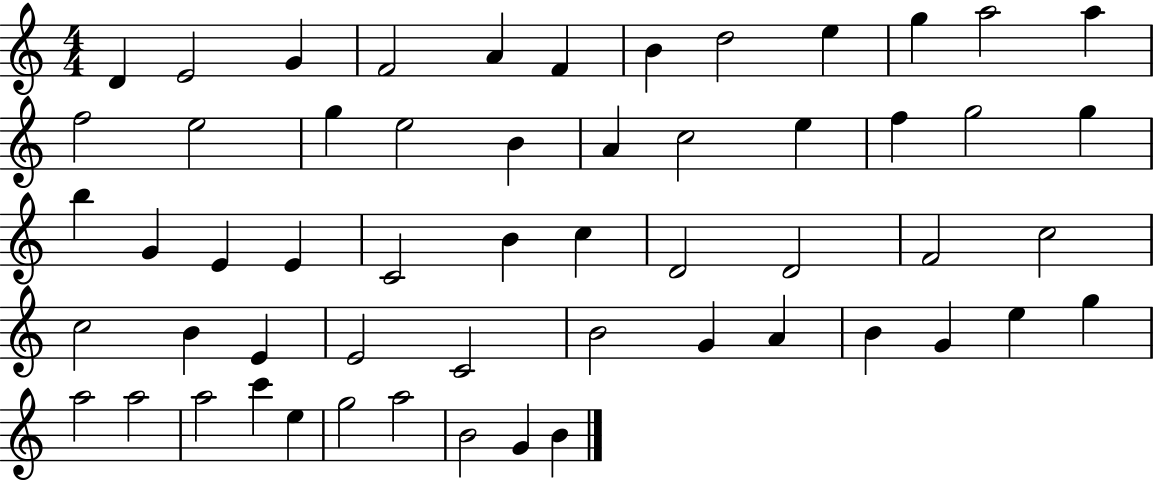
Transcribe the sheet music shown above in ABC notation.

X:1
T:
M:4/4
L:1/8
K:C
D2 E4 G2 | F4 A2 F2 | B2 d4 e2 | g2 a4 a2 |
f4 e4 | g2 e4 B2 | A2 c4 e2 | f2 g4 g2 |
b2 G2 E2 E2 | C4 B2 c2 | D4 D4 | F4 c4 |
c4 B2 E2 | E4 C4 | B4 G2 A2 | B2 G2 e2 g2 |
a4 a4 | a4 c'2 e2 | g4 a4 | B4 G2 B2 |]